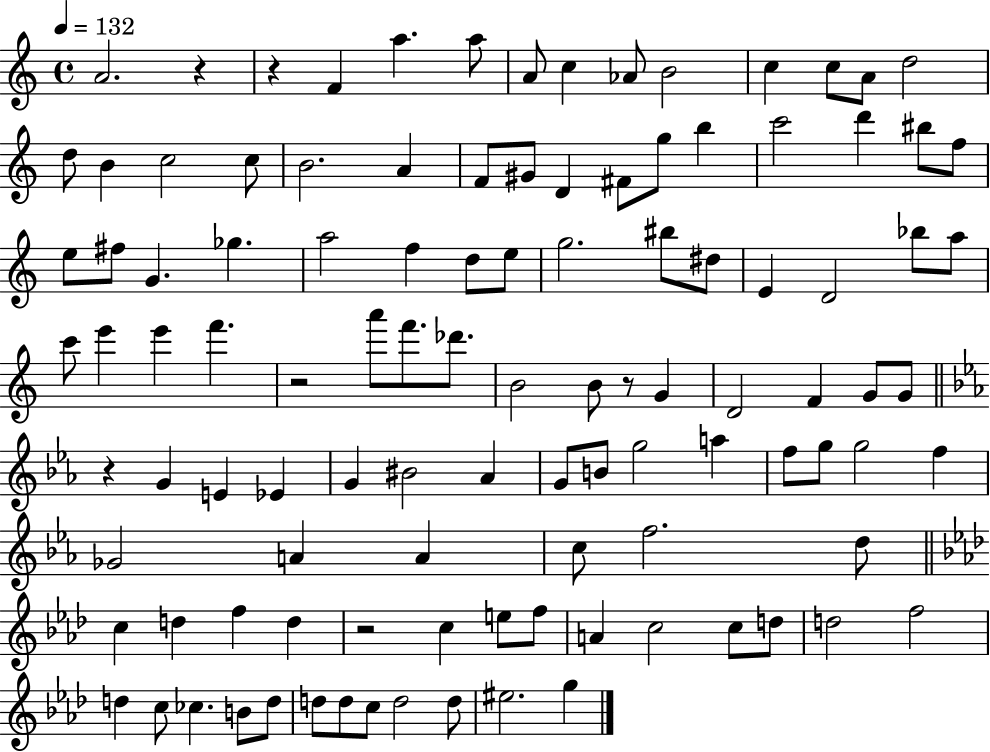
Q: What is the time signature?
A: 4/4